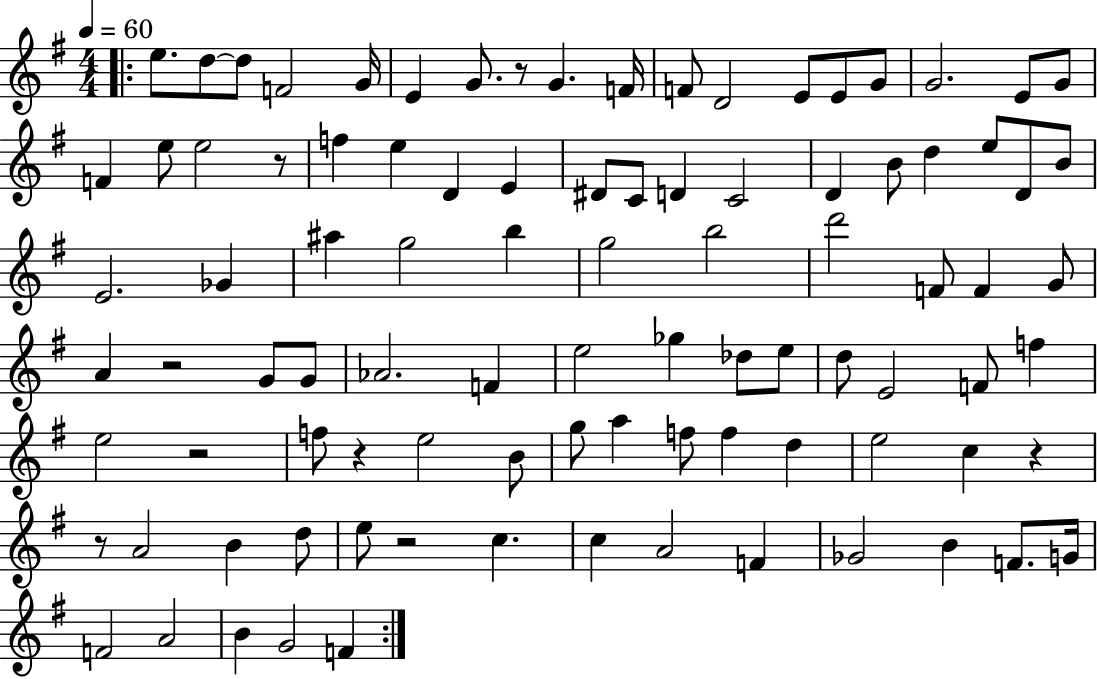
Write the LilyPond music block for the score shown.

{
  \clef treble
  \numericTimeSignature
  \time 4/4
  \key g \major
  \tempo 4 = 60
  \repeat volta 2 { \bar ".|:" e''8. d''8~ d''8 f'2 g'16 | e'4 g'8. r8 g'4. f'16 | f'8 d'2 e'8 e'8 g'8 | g'2. e'8 g'8 | \break f'4 e''8 e''2 r8 | f''4 e''4 d'4 e'4 | dis'8 c'8 d'4 c'2 | d'4 b'8 d''4 e''8 d'8 b'8 | \break e'2. ges'4 | ais''4 g''2 b''4 | g''2 b''2 | d'''2 f'8 f'4 g'8 | \break a'4 r2 g'8 g'8 | aes'2. f'4 | e''2 ges''4 des''8 e''8 | d''8 e'2 f'8 f''4 | \break e''2 r2 | f''8 r4 e''2 b'8 | g''8 a''4 f''8 f''4 d''4 | e''2 c''4 r4 | \break r8 a'2 b'4 d''8 | e''8 r2 c''4. | c''4 a'2 f'4 | ges'2 b'4 f'8. g'16 | \break f'2 a'2 | b'4 g'2 f'4 | }
}